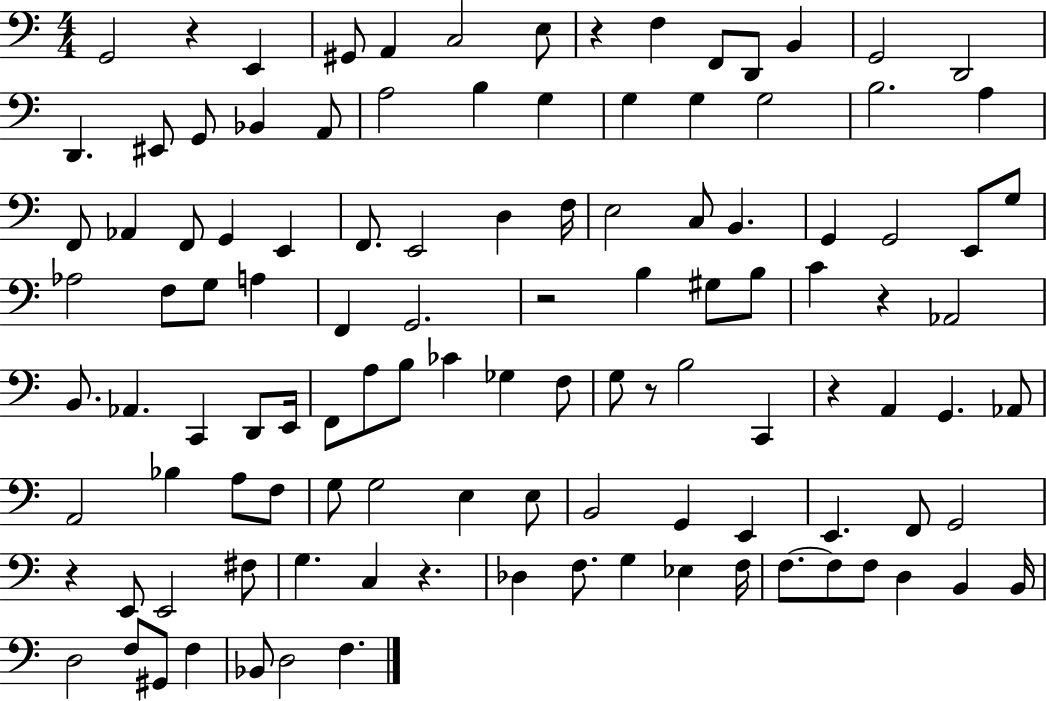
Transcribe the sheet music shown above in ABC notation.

X:1
T:
M:4/4
L:1/8
K:C clef=bass
G,,4 z2 E,,2 | ^G,, A,,2 C,4 E, | z2 F,2 F,, D,, B,,2 | G,,4 D,,4 |
D,,3 ^E,, G,, _B,,2 A,, | A,4 B,2 G,2 | G,2 G,2 G,4 | B,6 A,2 |
F,, _A,,2 F,, G,,2 E,,2 | F,,3/2 E,,4 D,2 F,/2 | E,4 C, B,,3 | G,,2 G,,4 E,, G, |
_A,4 F, G, =A,2 | F,,2 G,,6 | z4 B,2 ^G, B, | C2 z2 _A,,4 |
B,,3/2 _A,,3 C,,2 D,, E,,/2 | F,, A, B, _C2 _G,2 F, | G, z B,4 C,,2 | z2 A,,2 G,,3 _A,, |
A,,4 _B,2 A, F, | G, G,4 E,2 E, | B,,4 G,,2 E,,2 | E,,3 F,, G,,4 |
z2 E,, E,,4 ^F, | G,3 C,2 z3 | _D,2 F,3/2 G,2 _E,2 F,/2 | F,3/2- F, F, D,2 B,,2 B,,/2 |
D,4 F, ^G,, F,2 | _B,, D,4 F,3 |]